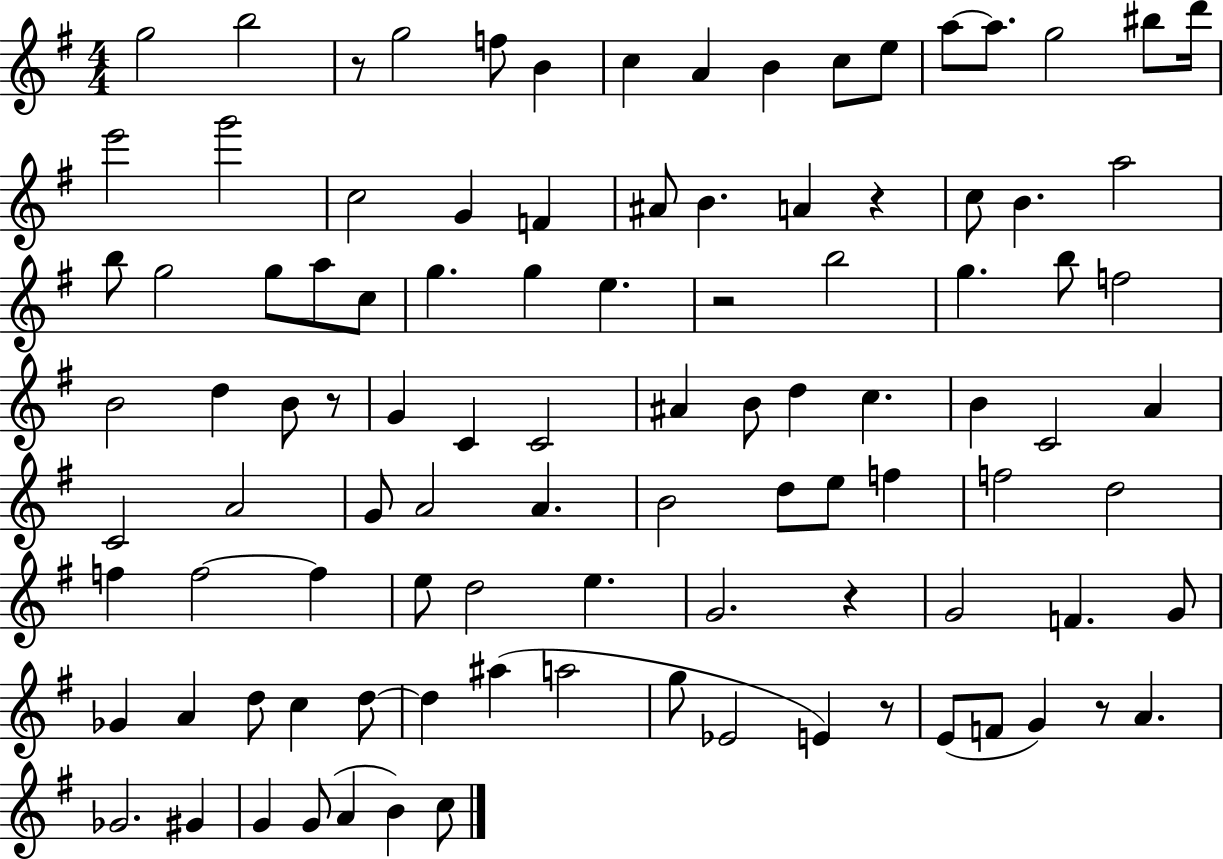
{
  \clef treble
  \numericTimeSignature
  \time 4/4
  \key g \major
  g''2 b''2 | r8 g''2 f''8 b'4 | c''4 a'4 b'4 c''8 e''8 | a''8~ a''8. g''2 bis''8 d'''16 | \break e'''2 g'''2 | c''2 g'4 f'4 | ais'8 b'4. a'4 r4 | c''8 b'4. a''2 | \break b''8 g''2 g''8 a''8 c''8 | g''4. g''4 e''4. | r2 b''2 | g''4. b''8 f''2 | \break b'2 d''4 b'8 r8 | g'4 c'4 c'2 | ais'4 b'8 d''4 c''4. | b'4 c'2 a'4 | \break c'2 a'2 | g'8 a'2 a'4. | b'2 d''8 e''8 f''4 | f''2 d''2 | \break f''4 f''2~ f''4 | e''8 d''2 e''4. | g'2. r4 | g'2 f'4. g'8 | \break ges'4 a'4 d''8 c''4 d''8~ | d''4 ais''4( a''2 | g''8 ees'2 e'4) r8 | e'8( f'8 g'4) r8 a'4. | \break ges'2. gis'4 | g'4 g'8( a'4 b'4) c''8 | \bar "|."
}